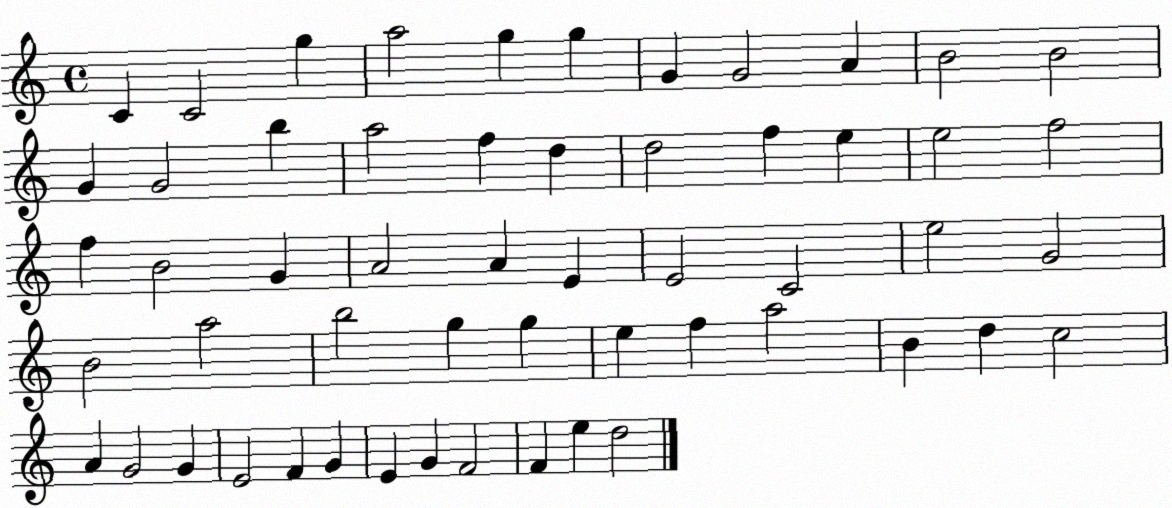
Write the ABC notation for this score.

X:1
T:
M:C
L:1/8
K:C
C2 C4 g2 | a4 g2 g2 | G2 G4 A2 | B4 B4 |
G2 G4 b2 | a4 f2 d2 | d4 f2 e2 | e4 f4 |
f2 B4 G2 | A4 A2 E2 | E4 C4 | e4 G4 |
B4 a4 | b4 g2 g2 | e2 f2 a4 | B2 d2 c4 |
A2 G4 G2 | E4 F2 G2 | E2 G2 F4 | F2 e2 d4 |]